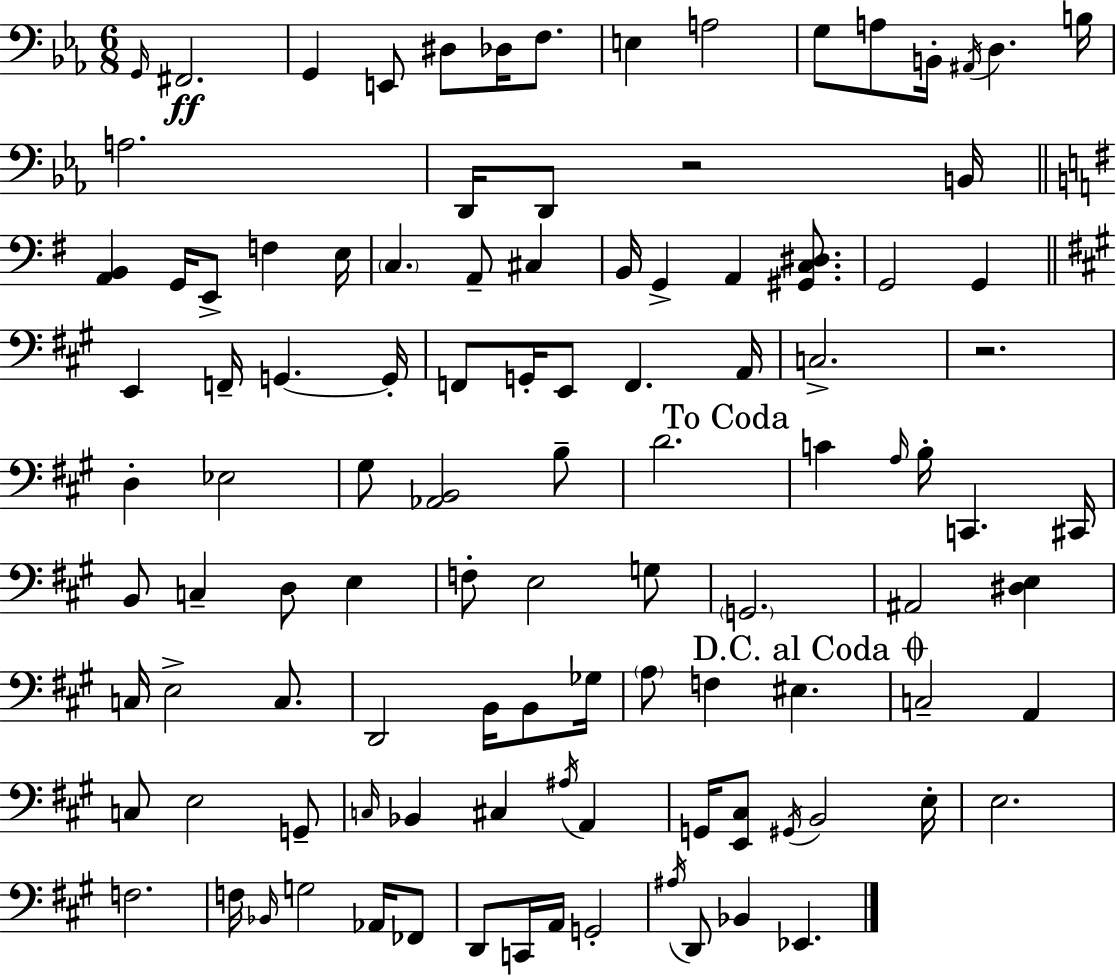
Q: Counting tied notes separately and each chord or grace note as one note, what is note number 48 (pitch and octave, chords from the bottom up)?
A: B3